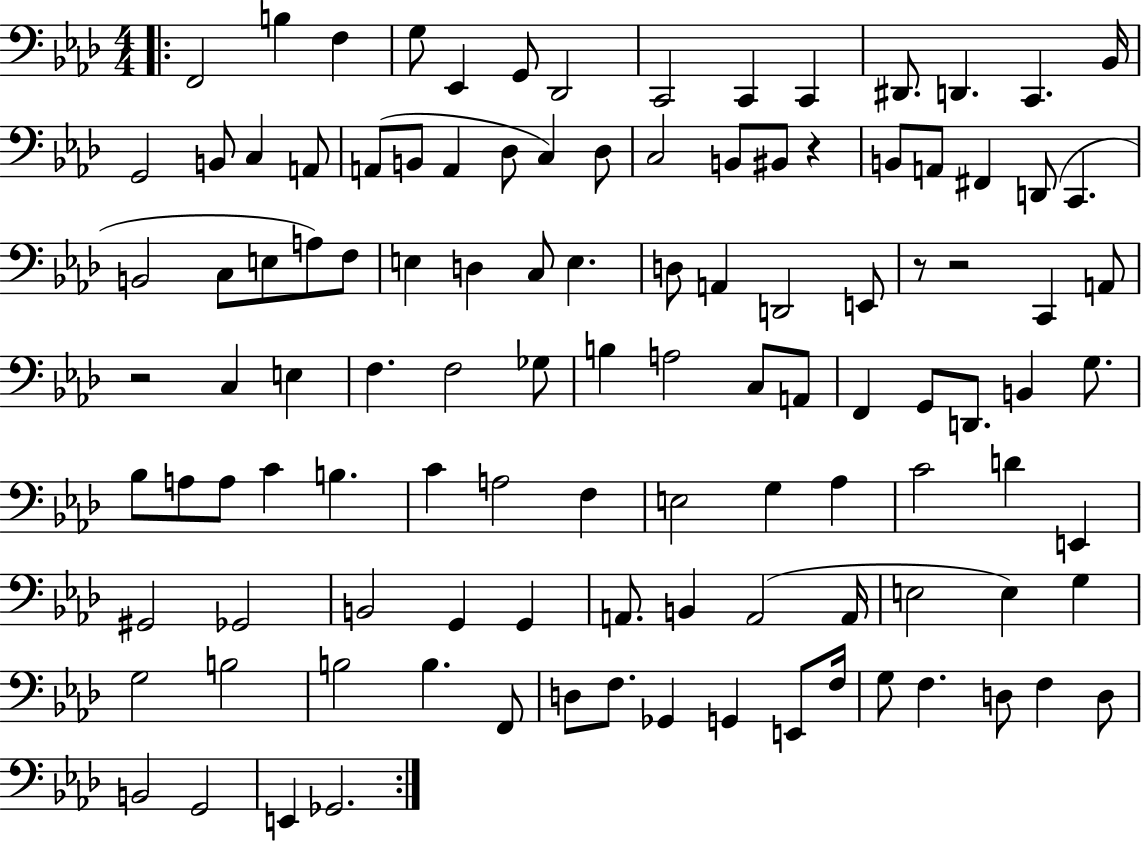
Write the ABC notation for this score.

X:1
T:
M:4/4
L:1/8
K:Ab clef=bass
|: F,,4 =B,2 F,2 | G, E,,2 G,, D,,4 | C,,4 C,,2 C,,2 | ^D,,3/2 =D,,3 C,,3 B,,/2 |
G,,4 =B,, C,2 =A,, | (=A,, =B,, =A,,2 D, C,2) D, | C,4 =B,, ^B,, z2 | =B,, =A,, ^F,,2 (=D,, C,,3 |
=B,,4 C, =E, =A,) F, | =E,2 =D,2 C, =E,3 | =D, =A,,2 =D,,4 =E,, | z z4 C,,2 =A,, |
z4 C,2 =E,2 | F,3 F,4 _G, | =B,2 =A,4 C, =A,, | F,,2 G,, =D,,3/2 =B,,2 G,3/2 |
B, =A, =A, C2 =B,3 | C2 =A,4 F,2 | =E,4 G,2 A,2 | C4 =D2 =E,,2 |
^G,,4 _G,,4 | =B,,4 G,,2 G,,2 | =A,,3/2 =B,,2 (=A,,4 =A,,/2 | =E,4 =E,2) G,2 |
G,4 =B,4 | =B,4 =B,3 F,, | =D, F,3/2 _G,,2 =G,,2 =E,, F,/2 | G, F,3 =D, F,2 =D, |
=B,,4 G,,4 | =E,,2 _G,,6 :|